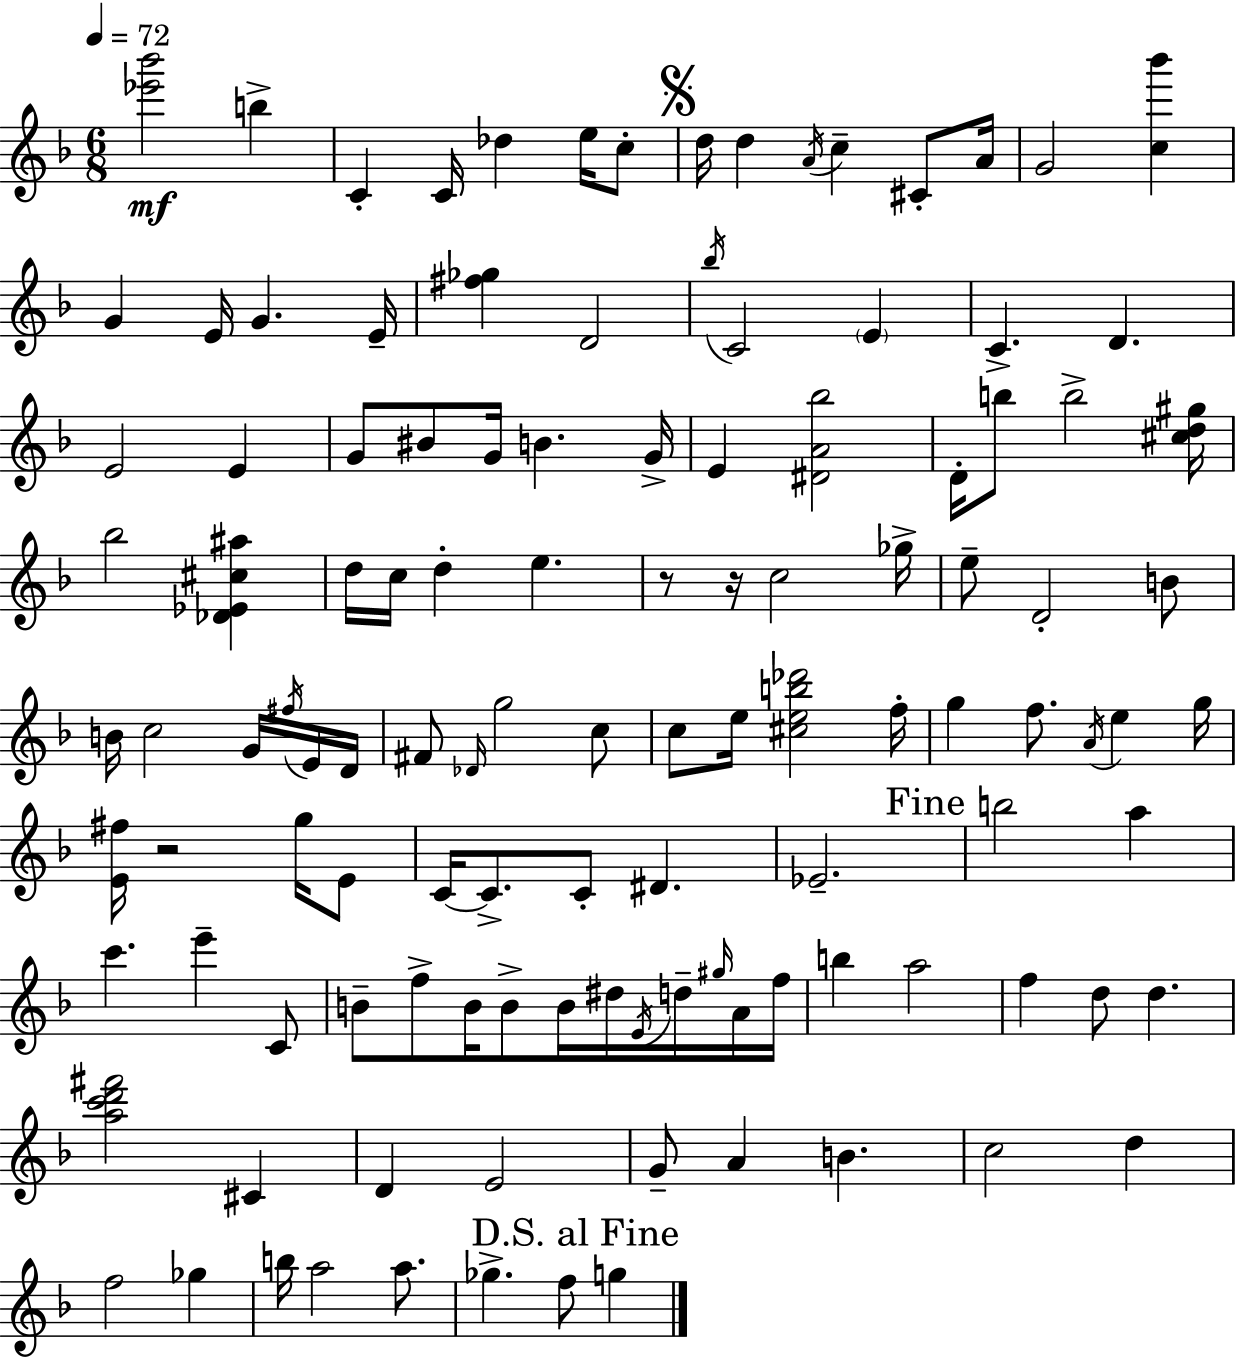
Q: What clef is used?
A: treble